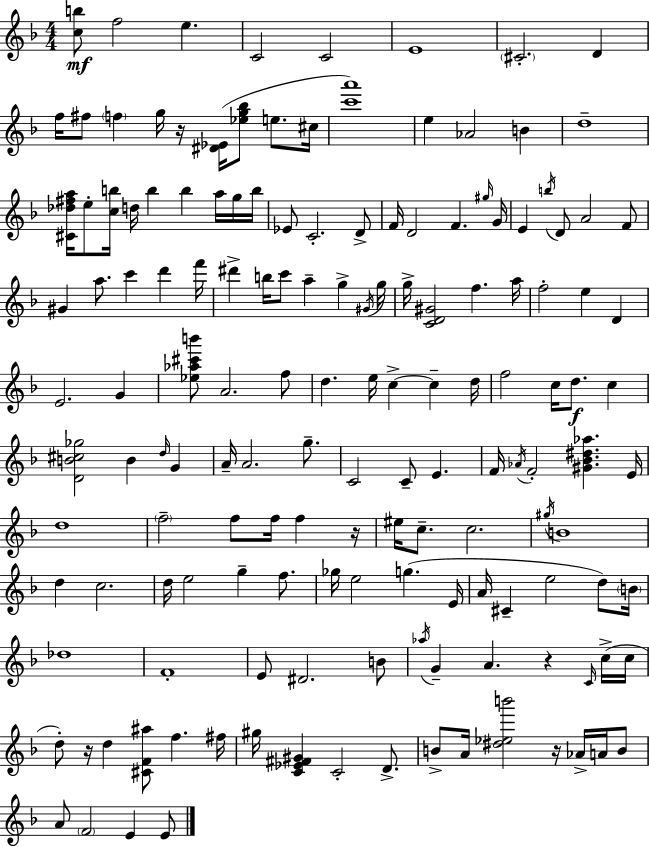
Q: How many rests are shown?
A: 5